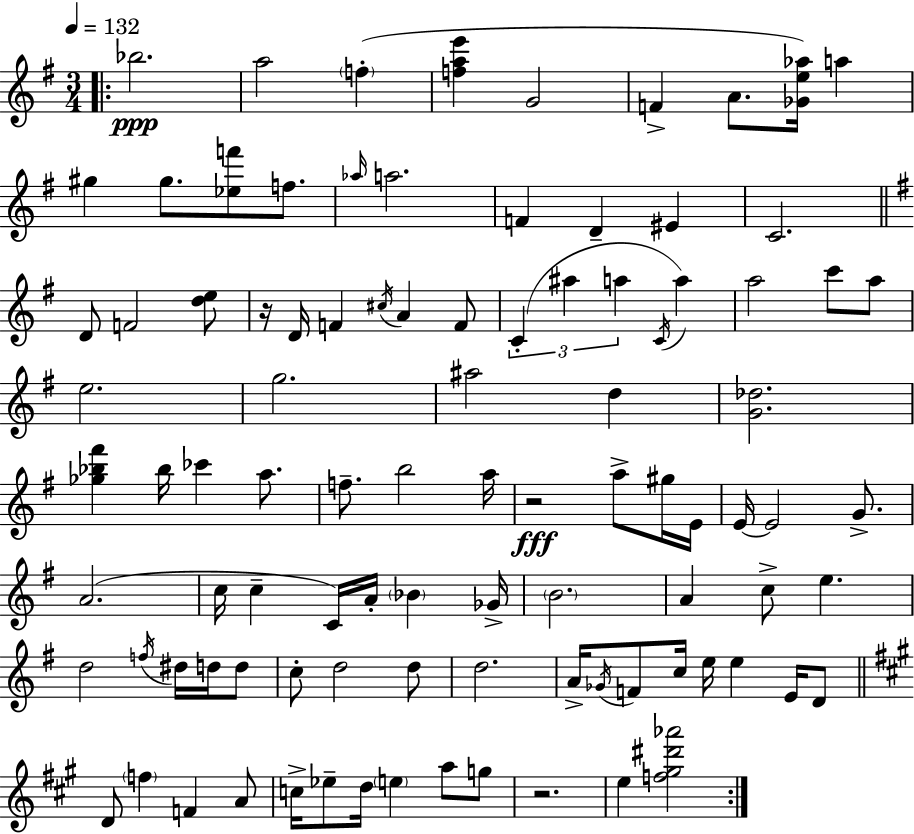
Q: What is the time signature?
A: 3/4